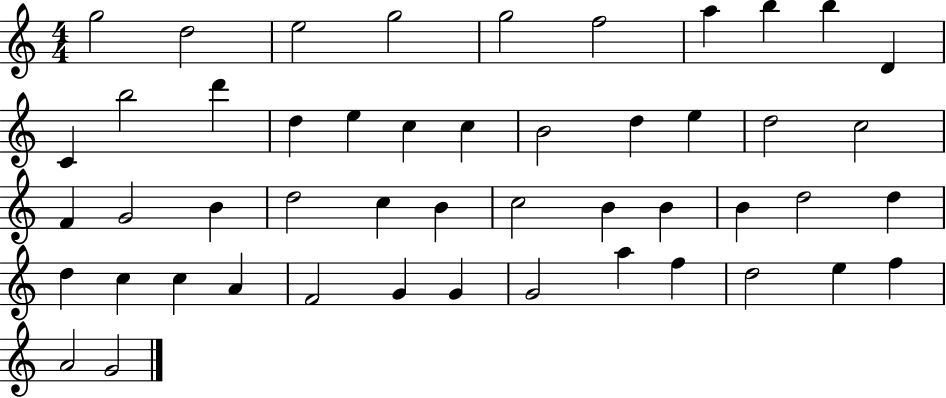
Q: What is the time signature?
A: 4/4